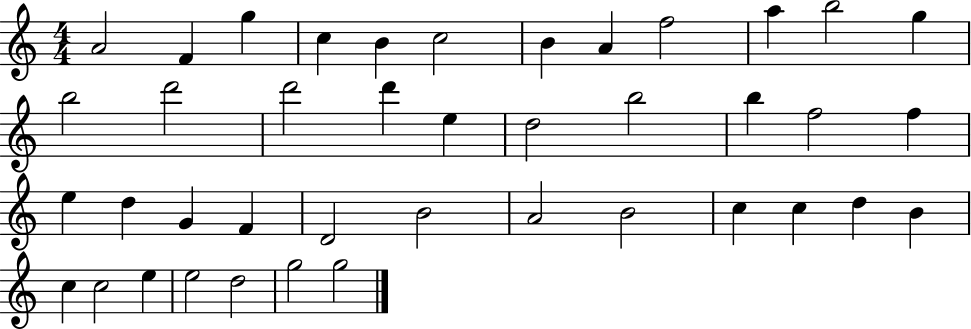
A4/h F4/q G5/q C5/q B4/q C5/h B4/q A4/q F5/h A5/q B5/h G5/q B5/h D6/h D6/h D6/q E5/q D5/h B5/h B5/q F5/h F5/q E5/q D5/q G4/q F4/q D4/h B4/h A4/h B4/h C5/q C5/q D5/q B4/q C5/q C5/h E5/q E5/h D5/h G5/h G5/h